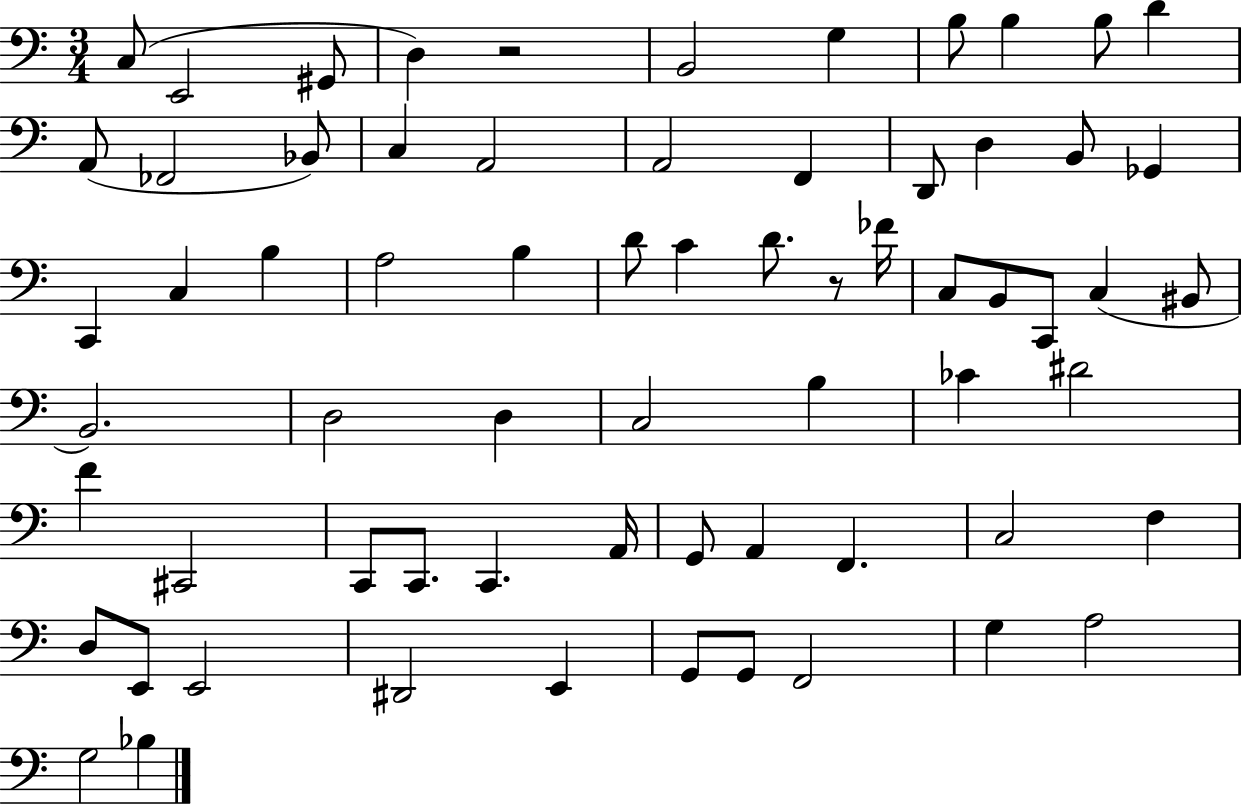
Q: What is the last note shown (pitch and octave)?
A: Bb3